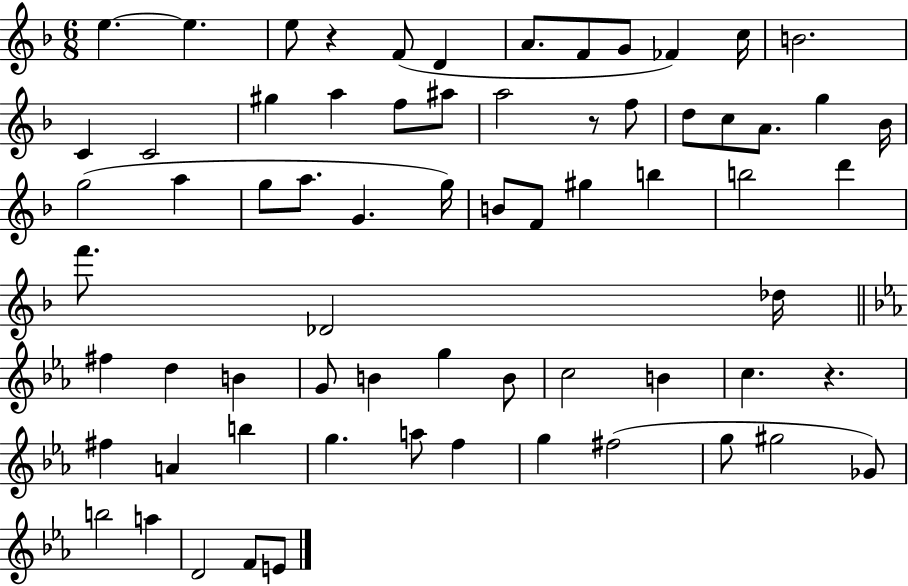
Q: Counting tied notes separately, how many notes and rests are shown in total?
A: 68